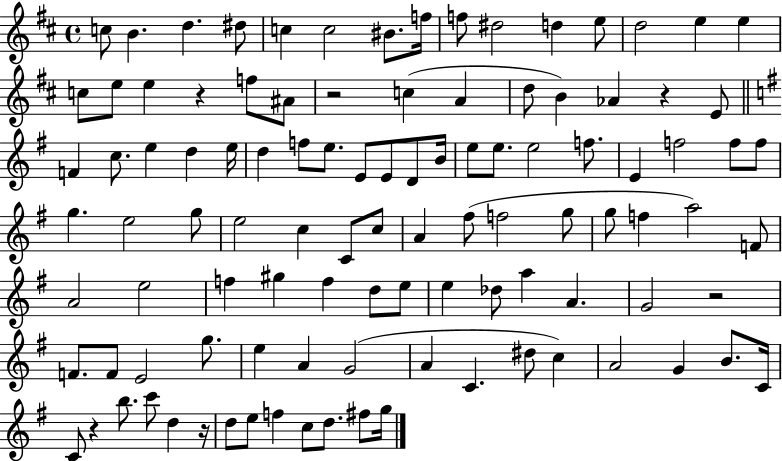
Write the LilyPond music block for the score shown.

{
  \clef treble
  \time 4/4
  \defaultTimeSignature
  \key d \major
  c''8 b'4. d''4. dis''8 | c''4 c''2 bis'8. f''16 | f''8 dis''2 d''4 e''8 | d''2 e''4 e''4 | \break c''8 e''8 e''4 r4 f''8 ais'8 | r2 c''4( a'4 | d''8 b'4) aes'4 r4 e'8 | \bar "||" \break \key g \major f'4 c''8. e''4 d''4 e''16 | d''4 f''8 e''8. e'8 e'8 d'8 b'16 | e''8 e''8. e''2 f''8. | e'4 f''2 f''8 f''8 | \break g''4. e''2 g''8 | e''2 c''4 c'8 c''8 | a'4 fis''8( f''2 g''8 | g''8 f''4 a''2) f'8 | \break a'2 e''2 | f''4 gis''4 f''4 d''8 e''8 | e''4 des''8 a''4 a'4. | g'2 r2 | \break f'8. f'8 e'2 g''8. | e''4 a'4 g'2( | a'4 c'4. dis''8 c''4) | a'2 g'4 b'8. c'16 | \break c'8 r4 b''8. c'''8 d''4 r16 | d''8 e''8 f''4 c''8 d''8. fis''8 g''16 | \bar "|."
}